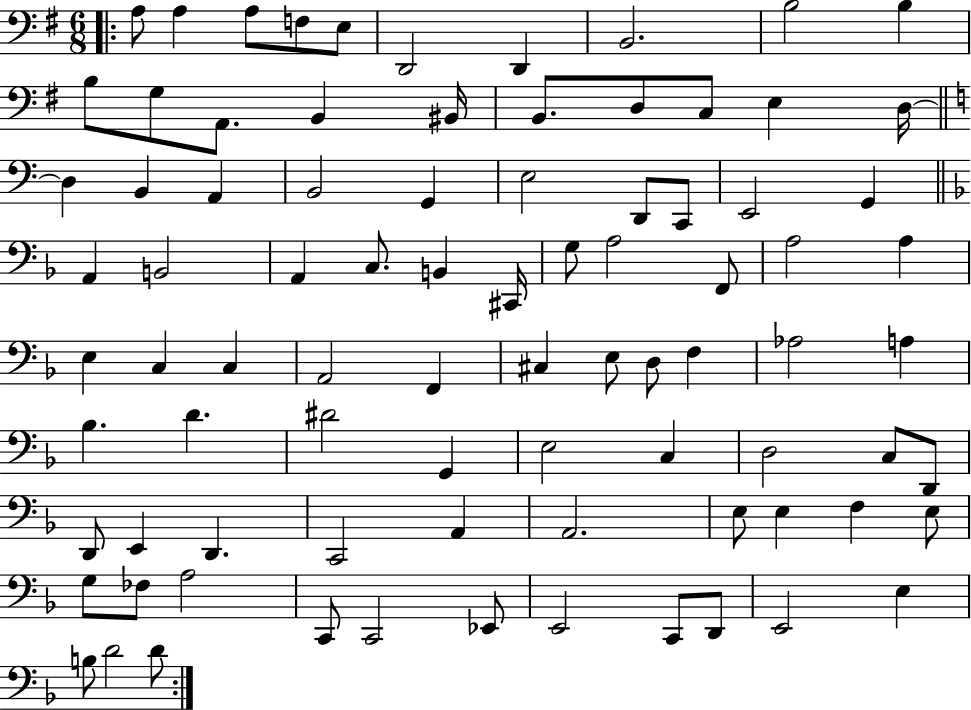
{
  \clef bass
  \numericTimeSignature
  \time 6/8
  \key g \major
  \repeat volta 2 { \bar ".|:" a8 a4 a8 f8 e8 | d,2 d,4 | b,2. | b2 b4 | \break b8 g8 a,8. b,4 bis,16 | b,8. d8 c8 e4 d16~ | \bar "||" \break \key a \minor d4 b,4 a,4 | b,2 g,4 | e2 d,8 c,8 | e,2 g,4 | \break \bar "||" \break \key f \major a,4 b,2 | a,4 c8. b,4 cis,16 | g8 a2 f,8 | a2 a4 | \break e4 c4 c4 | a,2 f,4 | cis4 e8 d8 f4 | aes2 a4 | \break bes4. d'4. | dis'2 g,4 | e2 c4 | d2 c8 d,8 | \break d,8 e,4 d,4. | c,2 a,4 | a,2. | e8 e4 f4 e8 | \break g8 fes8 a2 | c,8 c,2 ees,8 | e,2 c,8 d,8 | e,2 e4 | \break b8 d'2 d'8 | }
}